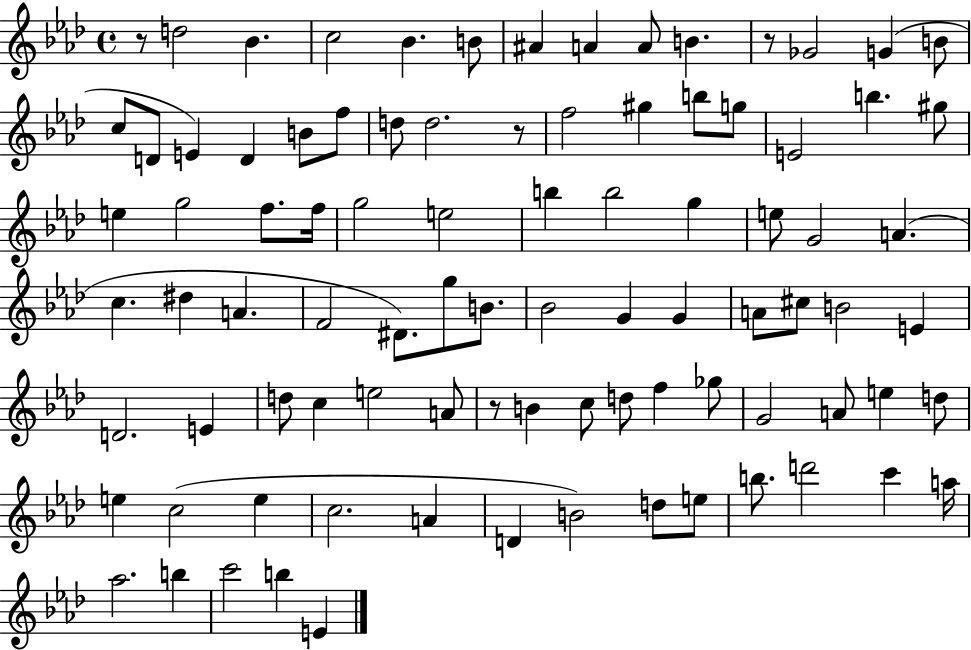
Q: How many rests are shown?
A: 4